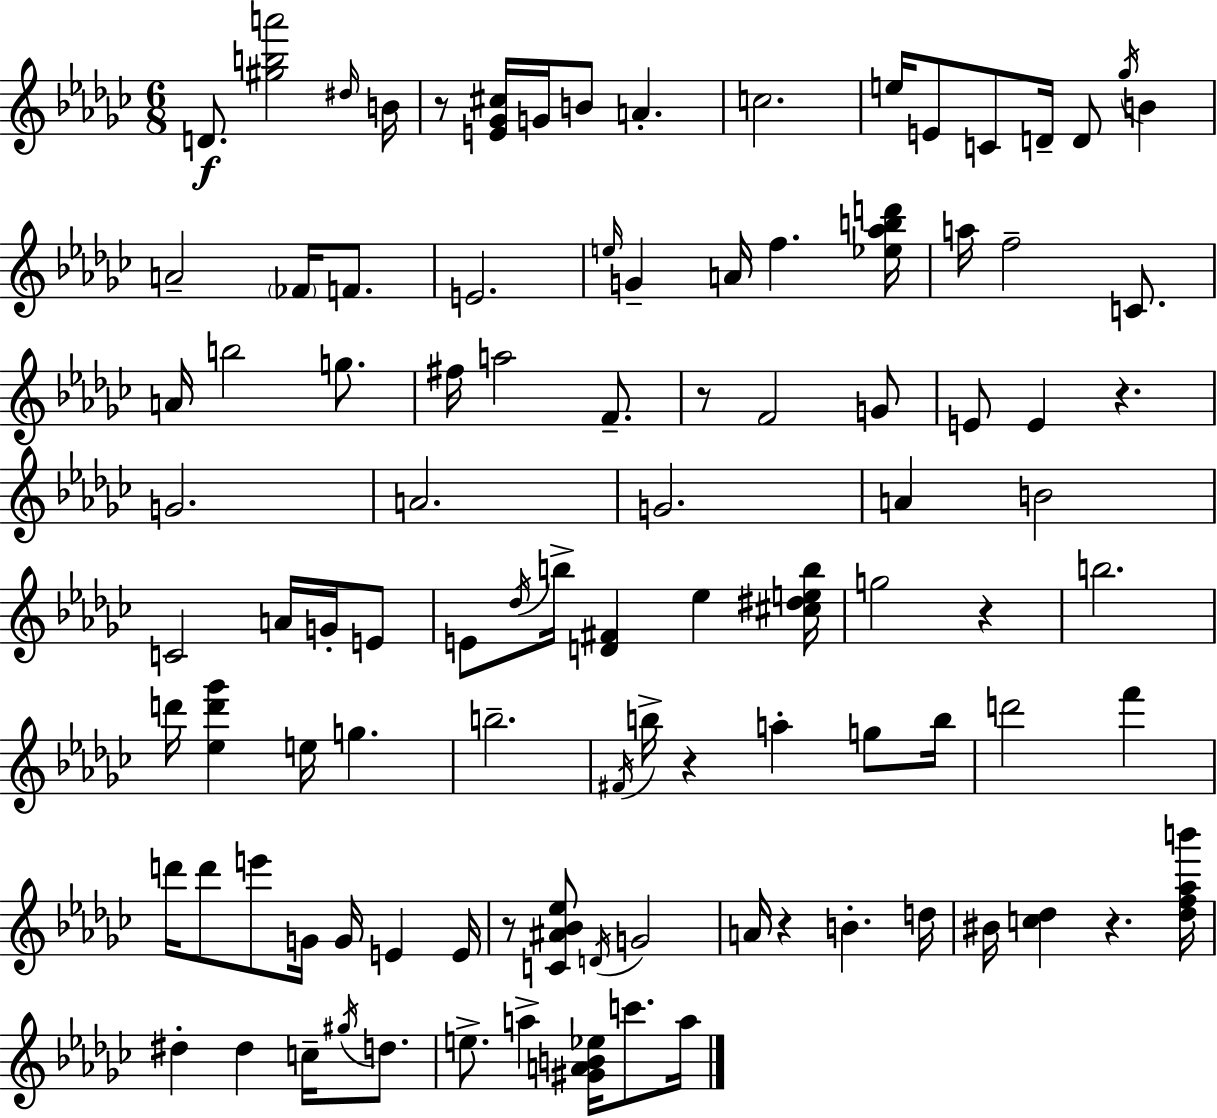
{
  \clef treble
  \numericTimeSignature
  \time 6/8
  \key ees \minor
  d'8.\f <gis'' b'' a'''>2 \grace { dis''16 } b'16 | r8 <e' ges' cis''>16 g'16 b'8 a'4.-. | c''2. | e''16 e'8 c'8 d'16-- d'8 \acciaccatura { ges''16 } b'4 | \break a'2-- \parenthesize fes'16 f'8. | e'2. | \grace { e''16 } g'4-- a'16 f''4. <ees'' aes'' b'' d'''>16 | a''16 f''2-- c'8. | \break a'16 b''2 g''8. | fis''16 a''2 f'8.-- | r8 f'2 g'8 | e'8 e'4 r4. | \break g'2. | a'2. | g'2. | a'4 b'2 | \break c'2 a'16 g'16-. e'8 | e'8 \acciaccatura { des''16 } b''16-> <d' fis'>4 ees''4 <cis'' dis'' e'' b''>16 | g''2 r4 | b''2. | \break d'''16 <ees'' d''' ges'''>4 e''16 g''4. | b''2.-- | \acciaccatura { fis'16 } b''16-> r4 a''4-. g''8 b''16 | d'''2 f'''4 | \break d'''16 d'''8 e'''8 g'16 g'16 e'4 e'16 | r8 <c' ais' bes' ees''>8 \acciaccatura { d'16 } g'2 | a'16 r4 b'4.-. d''16 | bis'16 <c'' des''>4 r4. <des'' f'' aes'' b'''>16 | \break dis''4-. dis''4 c''16-- \acciaccatura { gis''16 } d''8. | e''8.-> a''4-> <gis' a' b' ees''>16 c'''8. a''16 | \bar "|."
}